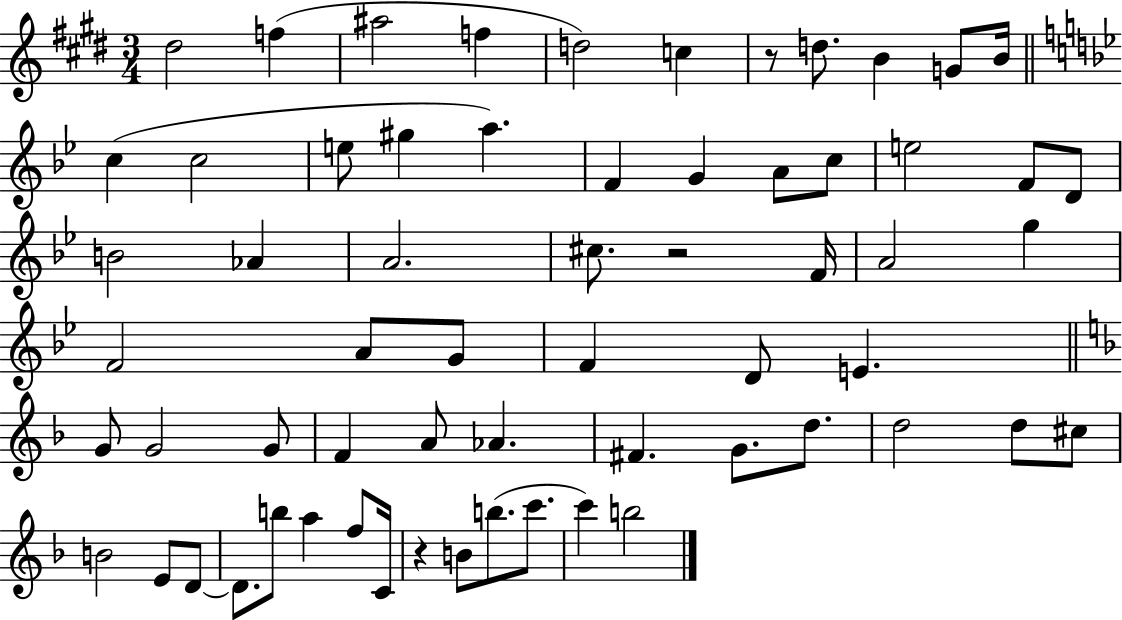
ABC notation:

X:1
T:
M:3/4
L:1/8
K:E
d4 (=f2 | ^a4 =f2 | =d4) =c2 | z =d3/2 B2 =G B/2 ||
K:Gm
(c2 c4 | =e ^g2 a3) | F2 G2 A c | =e4 F D |
=B4 _A2 | A6 | ^c3/2 z4 F/2 | A4 g2 |
F4 A G | F2 D =E3 ||
K:F
G G4 G | F2 A _A3 | ^F3 G3/2 d3/2 | d4 d ^c |
=B4 E D- | D3/2 =b a2 f C/2 | z2 =B (=b3/2 c'3/2 | c'2) =b4 |]